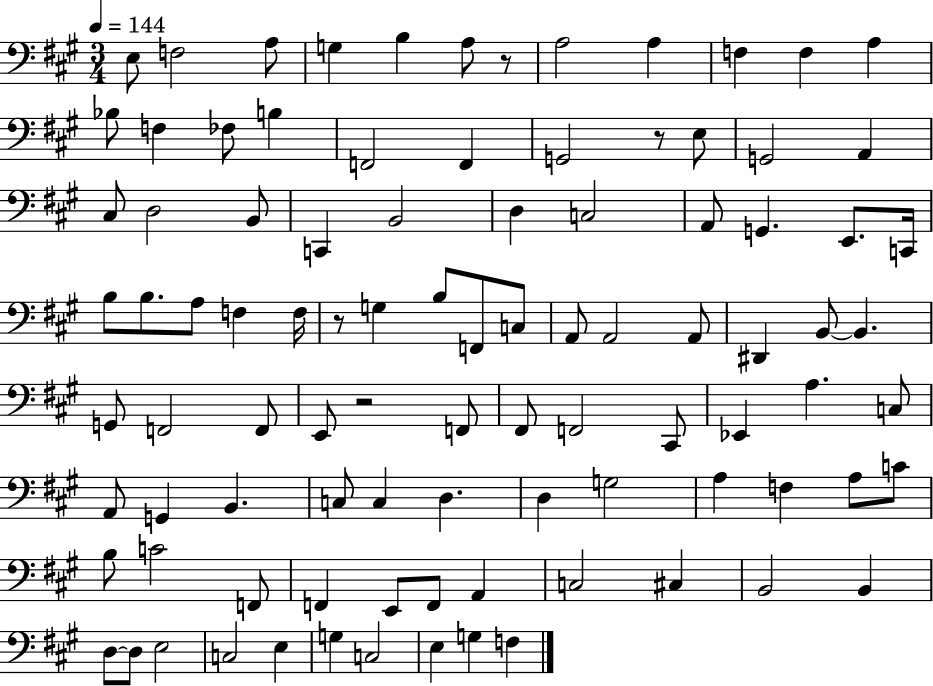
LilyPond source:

{
  \clef bass
  \numericTimeSignature
  \time 3/4
  \key a \major
  \tempo 4 = 144
  e8 f2 a8 | g4 b4 a8 r8 | a2 a4 | f4 f4 a4 | \break bes8 f4 fes8 b4 | f,2 f,4 | g,2 r8 e8 | g,2 a,4 | \break cis8 d2 b,8 | c,4 b,2 | d4 c2 | a,8 g,4. e,8. c,16 | \break b8 b8. a8 f4 f16 | r8 g4 b8 f,8 c8 | a,8 a,2 a,8 | dis,4 b,8~ b,4. | \break g,8 f,2 f,8 | e,8 r2 f,8 | fis,8 f,2 cis,8 | ees,4 a4. c8 | \break a,8 g,4 b,4. | c8 c4 d4. | d4 g2 | a4 f4 a8 c'8 | \break b8 c'2 f,8 | f,4 e,8 f,8 a,4 | c2 cis4 | b,2 b,4 | \break d8~ d8 e2 | c2 e4 | g4 c2 | e4 g4 f4 | \break \bar "|."
}